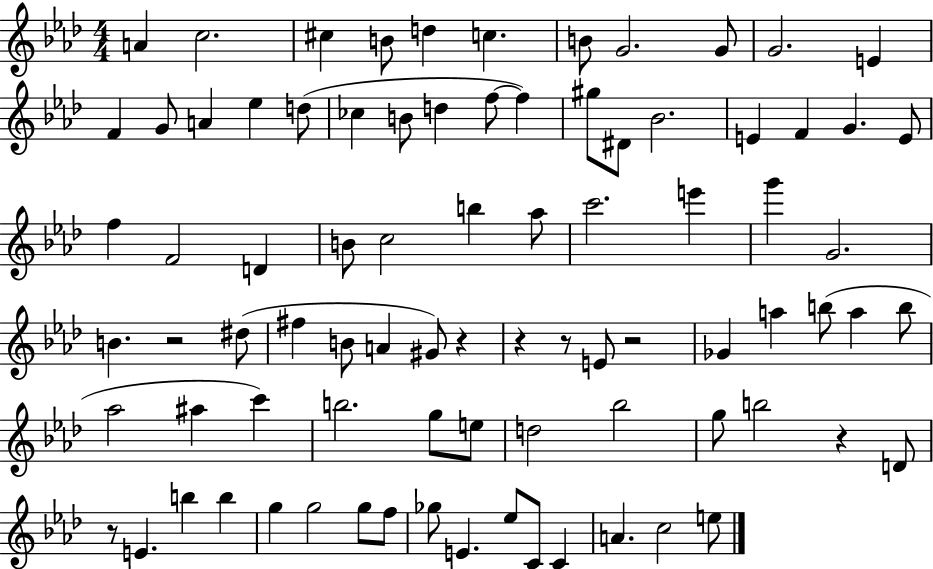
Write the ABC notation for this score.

X:1
T:
M:4/4
L:1/8
K:Ab
=A2 c6 | ^c2 =B =d2 =c3 | =B G6 G | G6 =E2 |
F2 G =A2 e2 (=d | _c2 =B =d2 f- f2) | ^g ^D B6 | =E2 F2 G3 =E |
f2 F4 =D2 | =B c4 =b2 a | c'6 =e'2 | g'2 G6 |
=B3 z4 (^d | ^f2 =B =A2 ^G) z2 | z2 z =E z4 | _G2 =a2 (=b =a2 =b |
a4 ^a2 c'2) | =b6 g =e | =d4 b4 | g =b4 z2 =D |
z =E3 =b2 =b2 | g2 g4 g f | _g =E3 _e C C2 | =A3 c4 =e |]